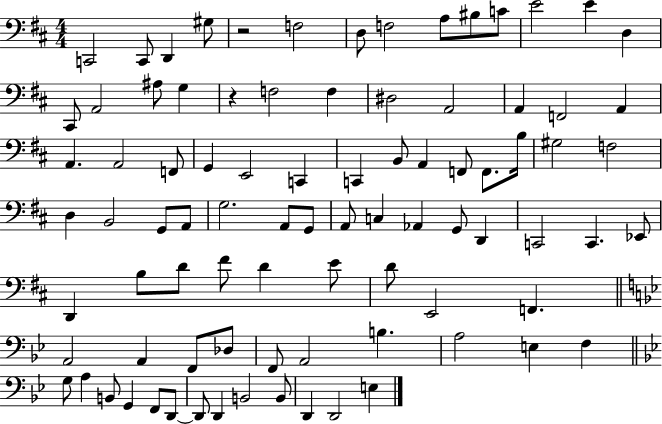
C2/h C2/e D2/q G#3/e R/h F3/h D3/e F3/h A3/e B#3/e C4/e E4/h E4/q D3/q C#2/e A2/h A#3/e G3/q R/q F3/h F3/q D#3/h A2/h A2/q F2/h A2/q A2/q. A2/h F2/e G2/q E2/h C2/q C2/q B2/e A2/q F2/e F2/e. B3/s G#3/h F3/h D3/q B2/h G2/e A2/e G3/h. A2/e G2/e A2/e C3/q Ab2/q G2/e D2/q C2/h C2/q. Eb2/e D2/q B3/e D4/e F#4/e D4/q E4/e D4/e E2/h F2/q. A2/h A2/q F2/e Db3/e F2/e A2/h B3/q. A3/h E3/q F3/q G3/e A3/q B2/e G2/q F2/e D2/e D2/e D2/q B2/h B2/e D2/q D2/h E3/q